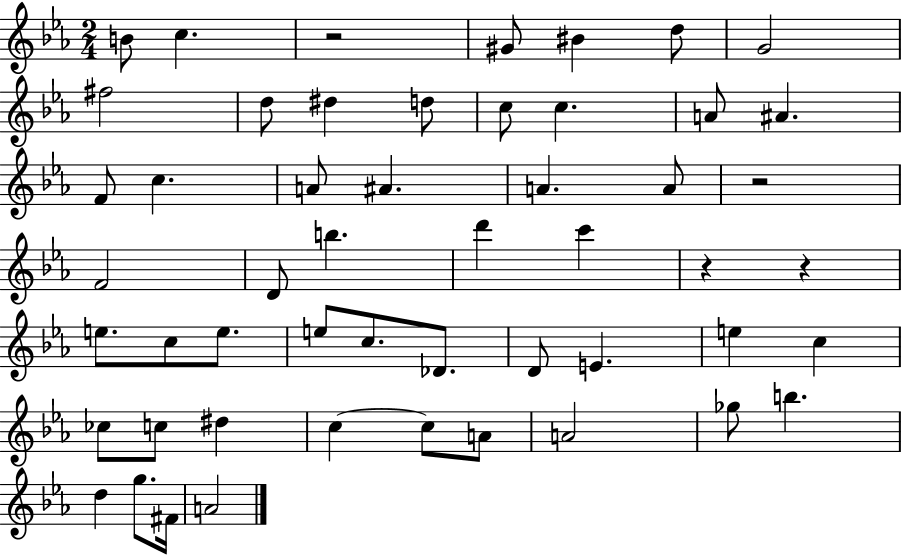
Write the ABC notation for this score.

X:1
T:
M:2/4
L:1/8
K:Eb
=B c3 | z4 | ^G ^B2 d | G4 |
^f4 | d ^d2 =d | c c3 | =A ^A3 |
F c3 | =A ^A3 | =A3 =A | z4 |
F4 | D =b3 | d'2 c'2 | z2 z2 |
=e3/2 c =e3/2 | =e c3/2 _D3/2 | D =E3 | =e2 c2 |
_c =c ^d2 | c2- c =A | =A4 | _g =b3 |
d2 g3/2 ^F/2 | =A4 |]